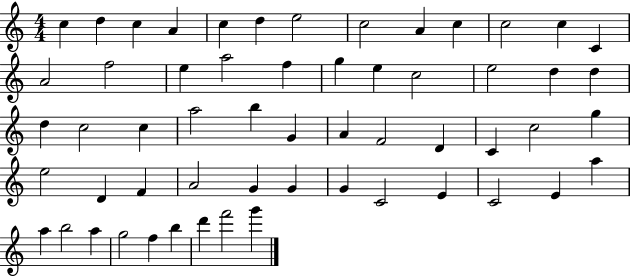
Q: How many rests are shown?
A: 0